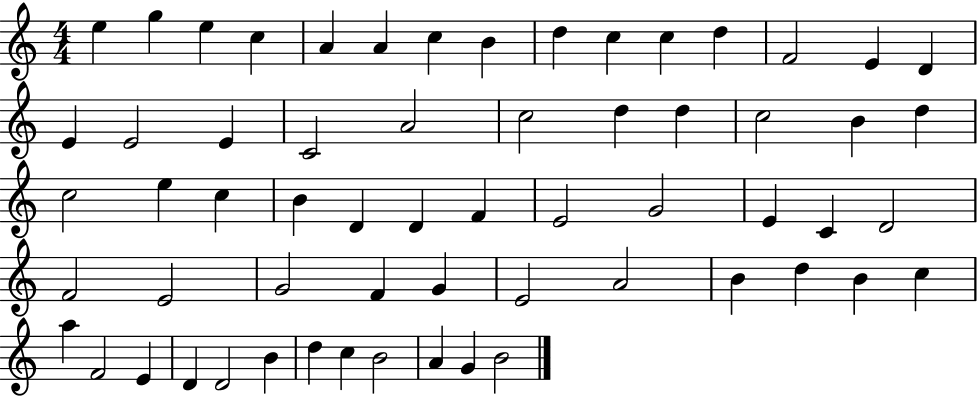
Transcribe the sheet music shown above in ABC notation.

X:1
T:
M:4/4
L:1/8
K:C
e2 g2 e2 c2 | A2 A2 c2 B2 | d2 c2 c2 d2 | F4 E2 D2 |
E2 E4 E2 | C4 A4 | c4 d2 d2 | c4 B2 d2 |
c4 e2 c2 | B2 D2 D2 F2 | E4 G4 | E2 C2 D4 |
F4 E4 | G4 F2 G2 | E4 A4 | B2 d2 B2 c2 |
a2 F4 E2 | D2 D4 B2 | d2 c2 B4 | A2 G2 B4 |]